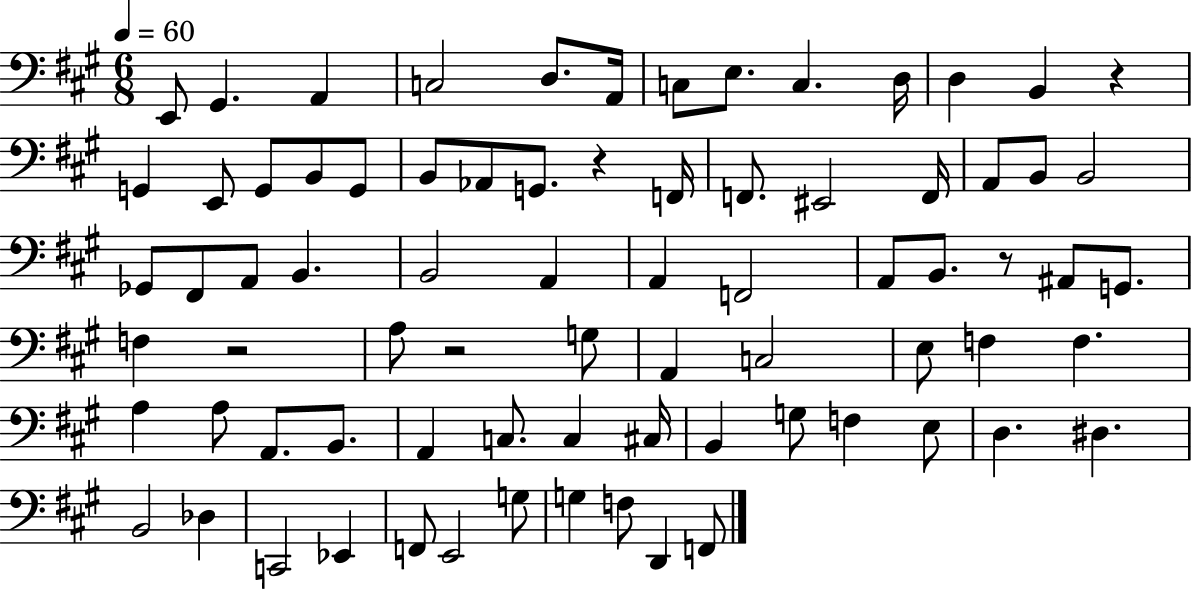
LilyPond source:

{
  \clef bass
  \numericTimeSignature
  \time 6/8
  \key a \major
  \tempo 4 = 60
  e,8 gis,4. a,4 | c2 d8. a,16 | c8 e8. c4. d16 | d4 b,4 r4 | \break g,4 e,8 g,8 b,8 g,8 | b,8 aes,8 g,8. r4 f,16 | f,8. eis,2 f,16 | a,8 b,8 b,2 | \break ges,8 fis,8 a,8 b,4. | b,2 a,4 | a,4 f,2 | a,8 b,8. r8 ais,8 g,8. | \break f4 r2 | a8 r2 g8 | a,4 c2 | e8 f4 f4. | \break a4 a8 a,8. b,8. | a,4 c8. c4 cis16 | b,4 g8 f4 e8 | d4. dis4. | \break b,2 des4 | c,2 ees,4 | f,8 e,2 g8 | g4 f8 d,4 f,8 | \break \bar "|."
}